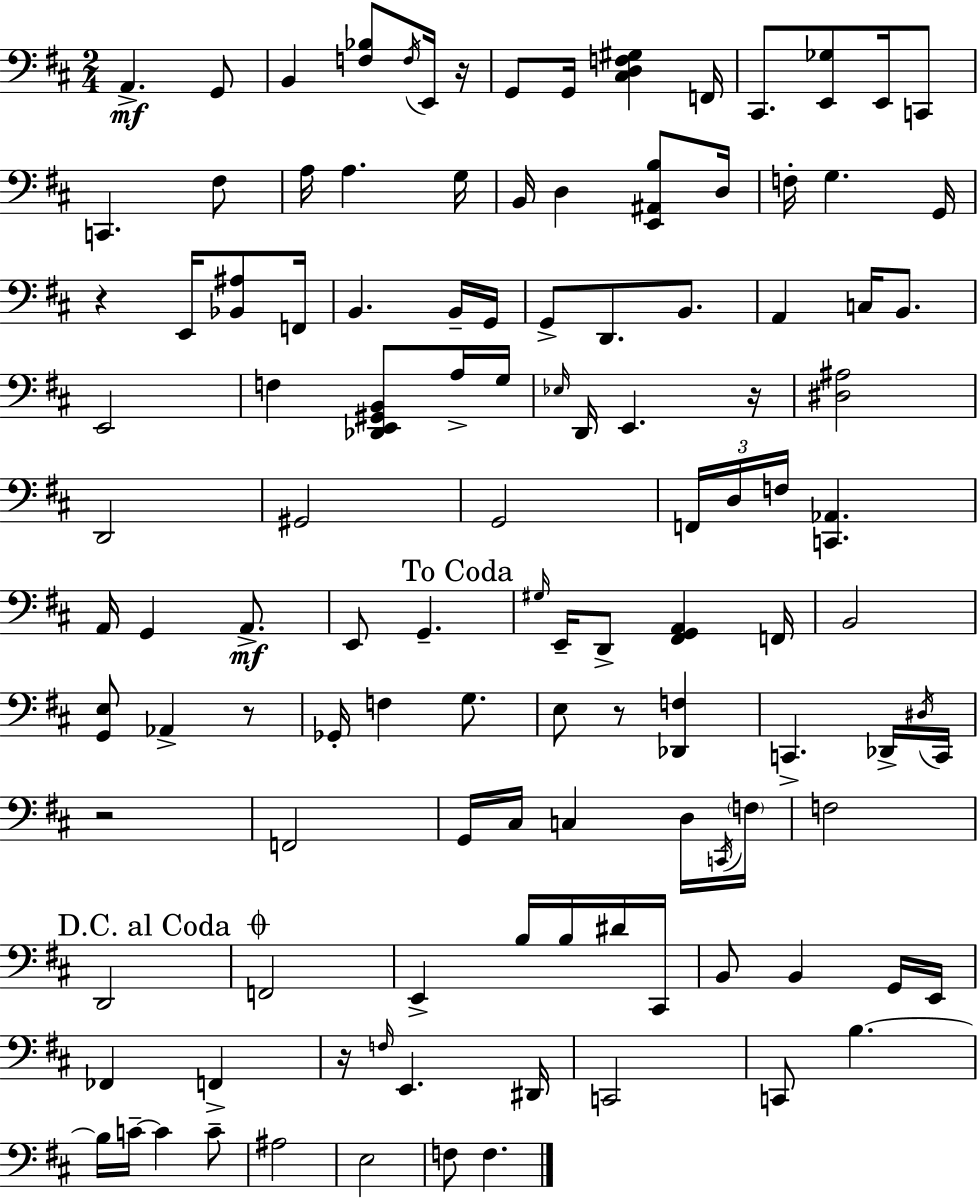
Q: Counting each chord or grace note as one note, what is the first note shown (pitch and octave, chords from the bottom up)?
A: A2